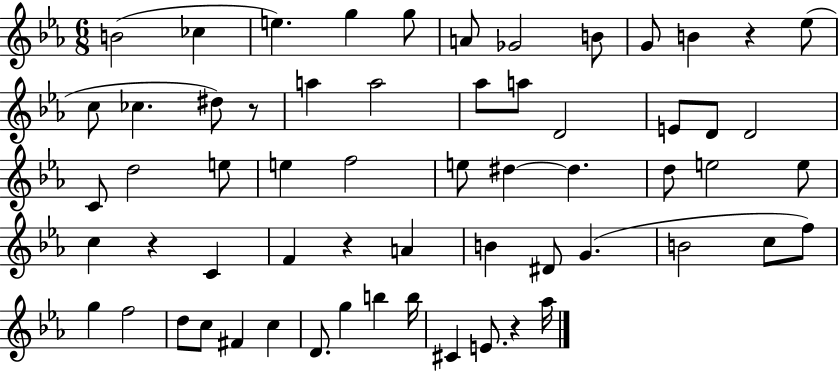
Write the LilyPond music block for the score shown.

{
  \clef treble
  \numericTimeSignature
  \time 6/8
  \key ees \major
  b'2( ces''4 | e''4.) g''4 g''8 | a'8 ges'2 b'8 | g'8 b'4 r4 ees''8( | \break c''8 ces''4. dis''8) r8 | a''4 a''2 | aes''8 a''8 d'2 | e'8 d'8 d'2 | \break c'8 d''2 e''8 | e''4 f''2 | e''8 dis''4~ dis''4. | d''8 e''2 e''8 | \break c''4 r4 c'4 | f'4 r4 a'4 | b'4 dis'8 g'4.( | b'2 c''8 f''8) | \break g''4 f''2 | d''8 c''8 fis'4 c''4 | d'8. g''4 b''4 b''16 | cis'4 e'8. r4 aes''16 | \break \bar "|."
}